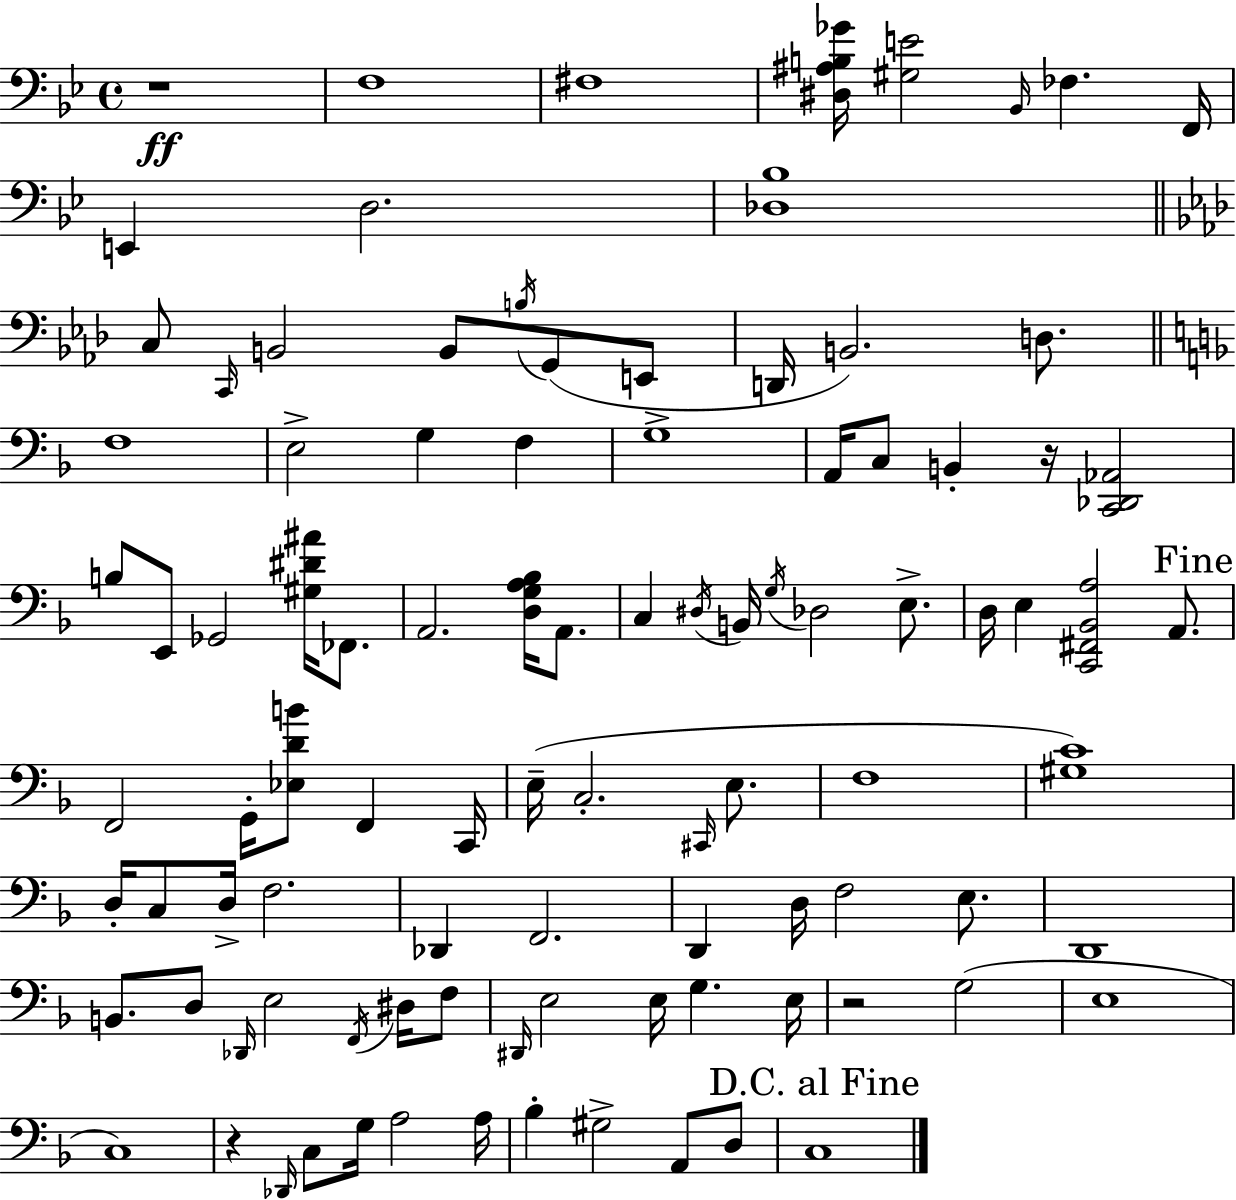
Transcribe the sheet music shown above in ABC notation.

X:1
T:
M:C
L:1/8
K:Gm clef=bass
!ff!z8 | F,8 | ^F,8 | [^D,^A,=B,_G]/2 [^G,=E]4 {_B,,/2} _F,3 =F,,/2 |
=E,,2 D,6 | [_D,B,]8 ||
K:Fm clef=bass
C, {C,,/2} =B,,4 =B,, {/=B,/2} (G,, =E,, | =D,,/2 =B,,6) =D,3/2 ||
K:F clef=bass
F,8 | !accent!E,4 G,2 F,2 | !accent!G,8 | A,,/2 C, .=B,,2 z/2 [C,,_D,,_A,,]4 |
=B, E,, _G,,4 [^G,^D^A]/2 _F,,3/2 | A,,6 [D,G,A,B,]/2 A,,3/2 | C,2 {/^D,/2} =B,,/2 {/G,/2} _D,4 !accent!E,3/2 | D,/2 E,2 [C,,^F,,B,,A,]4 A,,3/2 "^Fine"|
F,,4 .G,,/2 [_E,D=B] F,,2 C,,/2 | (!tenuto!E,/2 .C,6 {^C,,/2} E,3/2 | F,8 | [^G,C]8) |
.D,/2 C, !accent!D,/2 F,6 | _D,,2 F,,6 | D,,2 D,/2 F,4 E,3/2 | D,,8 |
=B,,3/2 D, {_D,,/2} E,4 {/F,,/2} ^D,/2 F, | {^D,,/2} E,4 E,/2 G,3 E,/2 | z4 (G,4 | E,8 |
C,8) | z2 {_D,,/2} C, G,/2 A,4 A,/2 | .B,2 !accent!^G,4 A,, D, | C,8 "^D.C. al Fine"|]